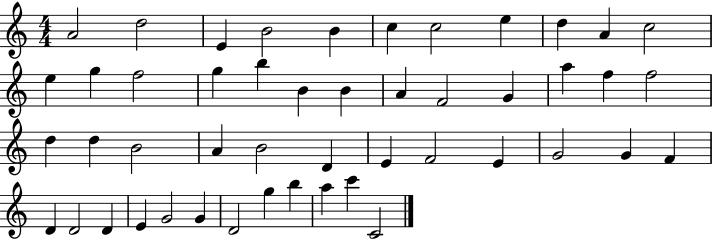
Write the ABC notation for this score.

X:1
T:
M:4/4
L:1/8
K:C
A4 d4 | E2 B4 B2 | c2 c4 e2 | d2 A2 c4 |
e2 g2 f4 | g2 b2 B2 B2 | A2 F4 G2 | a2 f2 f4 |
d2 d2 B4 | A2 B4 D2 | E2 F4 E2 | G4 G2 F2 |
D2 D4 D2 | E2 G4 G2 | D4 g2 b2 | a2 c'2 C4 |]